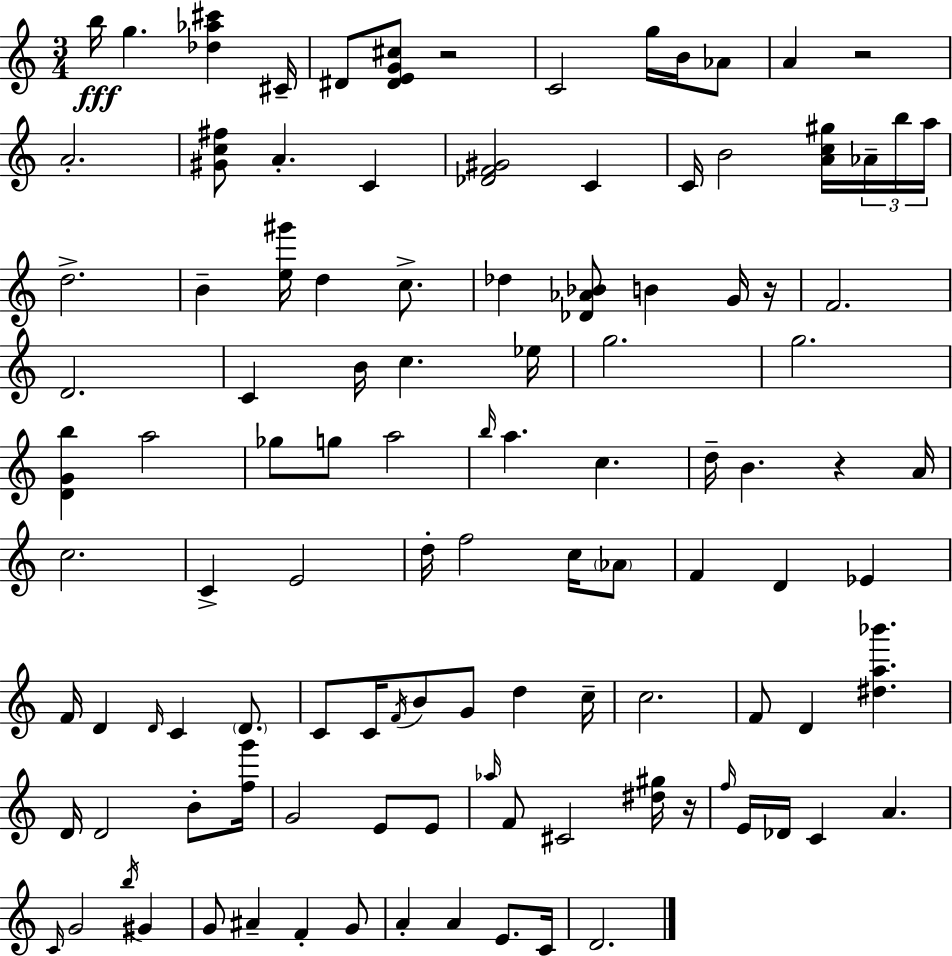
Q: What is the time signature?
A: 3/4